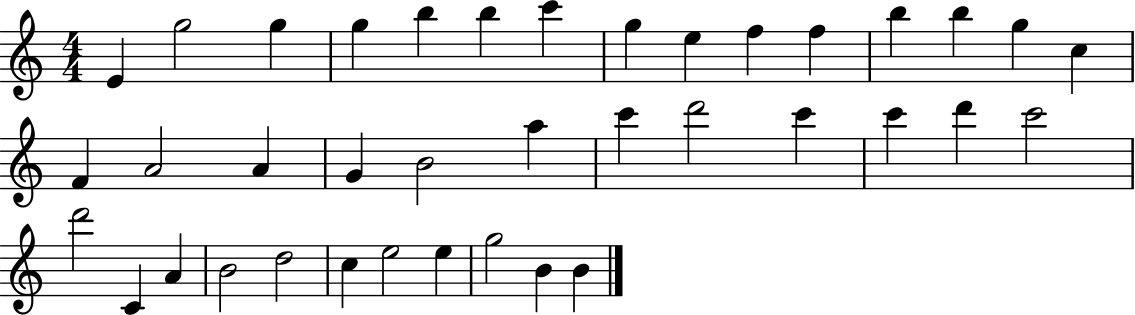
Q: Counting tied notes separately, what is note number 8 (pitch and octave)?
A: G5